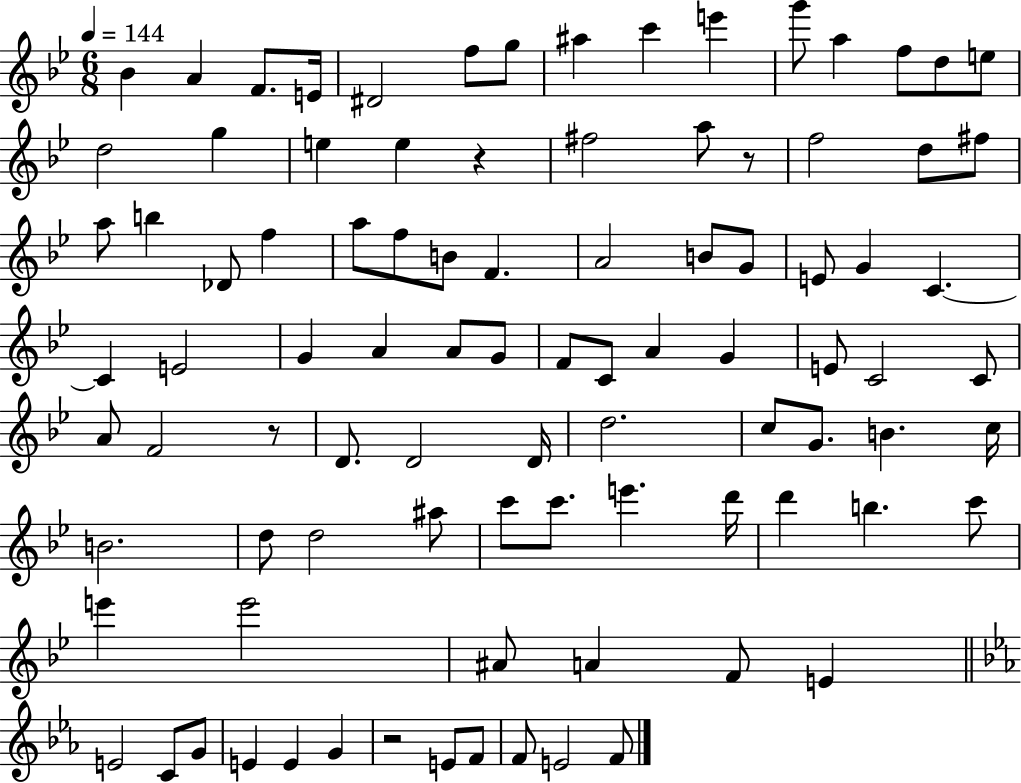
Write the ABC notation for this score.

X:1
T:
M:6/8
L:1/8
Q:1/4=144
K:Bb
B2 A2 F3/2 =E/2 | ^D4 f g | ^a2 c'2 =e'2 | g' a2 f d =e |
d4 g2 | =e2 =e2 z2 | ^f4 a z | f4 d ^f |
a =b2 _D f2 | a f =B F3 | A4 =B G | =E G2 C3- |
C2 =E4 | G2 A2 A G | F C A2 G2 | =E C4 C |
A F4 z | D3/2 D4 D/2 | d6 | c G3/2 =B3 c/2 |
=B6 | d d4 ^a | c' c'3/2 =e'3 d'/2 | d'2 =b3 c' |
=e'2 =e'4 | ^A =A2 F =E2 ||
K:Cm
=E4 C G | =E2 =E2 G2 | z4 =E F | F =E4 F |]